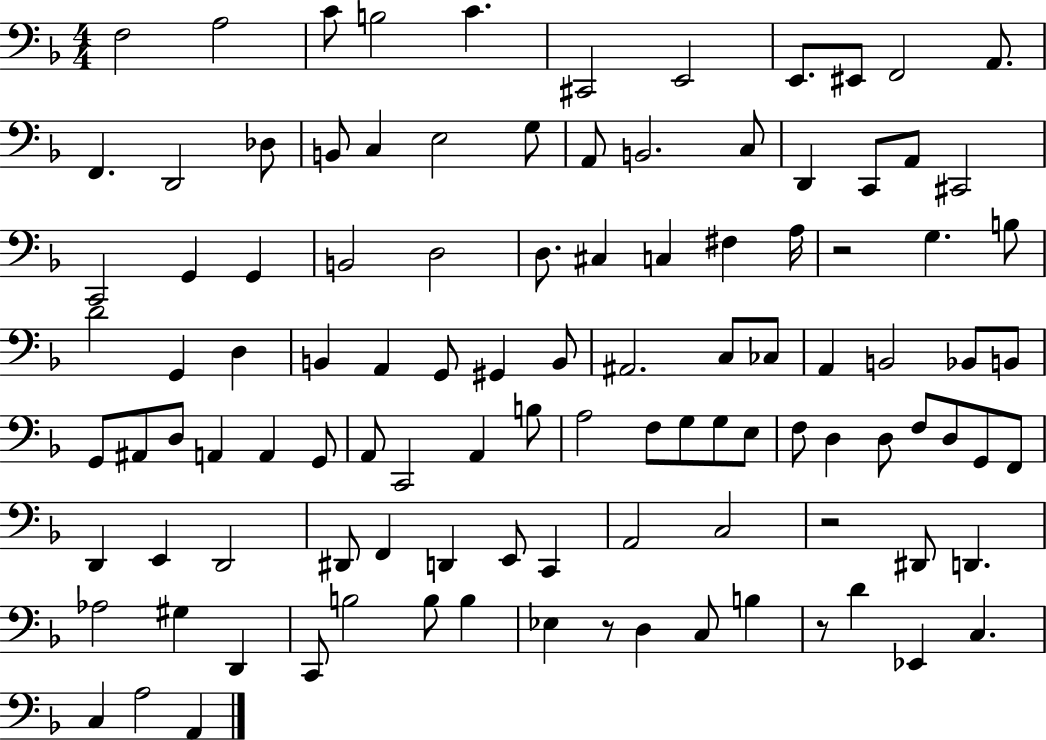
{
  \clef bass
  \numericTimeSignature
  \time 4/4
  \key f \major
  f2 a2 | c'8 b2 c'4. | cis,2 e,2 | e,8. eis,8 f,2 a,8. | \break f,4. d,2 des8 | b,8 c4 e2 g8 | a,8 b,2. c8 | d,4 c,8 a,8 cis,2 | \break c,2 g,4 g,4 | b,2 d2 | d8. cis4 c4 fis4 a16 | r2 g4. b8 | \break d'2 g,4 d4 | b,4 a,4 g,8 gis,4 b,8 | ais,2. c8 ces8 | a,4 b,2 bes,8 b,8 | \break g,8 ais,8 d8 a,4 a,4 g,8 | a,8 c,2 a,4 b8 | a2 f8 g8 g8 e8 | f8 d4 d8 f8 d8 g,8 f,8 | \break d,4 e,4 d,2 | dis,8 f,4 d,4 e,8 c,4 | a,2 c2 | r2 dis,8 d,4. | \break aes2 gis4 d,4 | c,8 b2 b8 b4 | ees4 r8 d4 c8 b4 | r8 d'4 ees,4 c4. | \break c4 a2 a,4 | \bar "|."
}